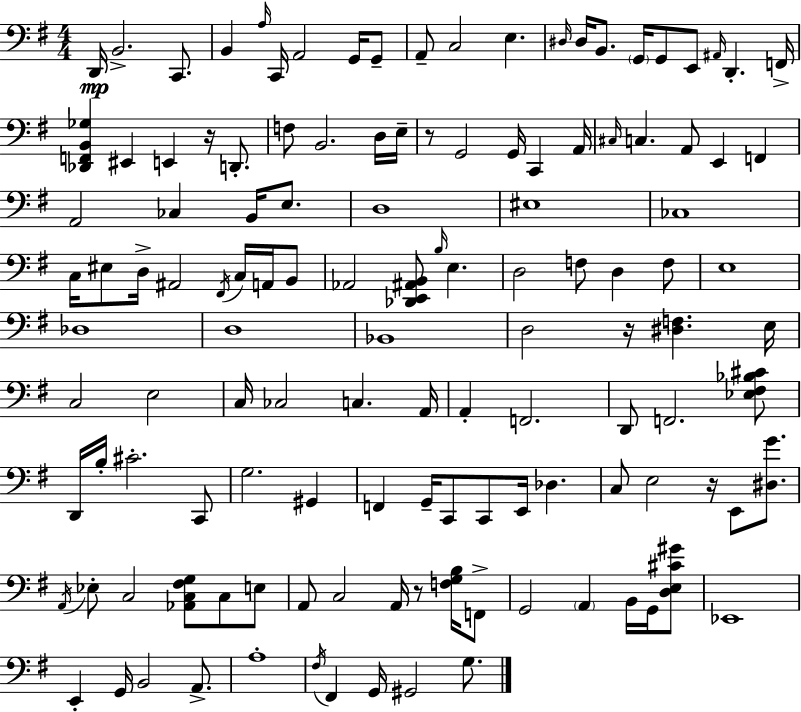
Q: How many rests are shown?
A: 5